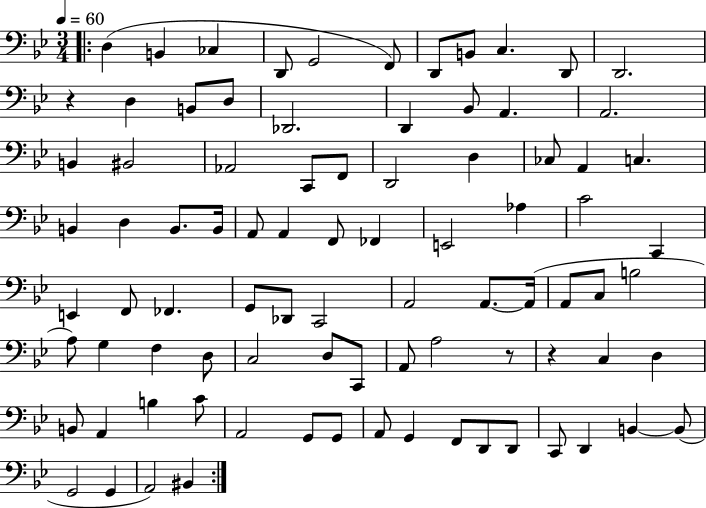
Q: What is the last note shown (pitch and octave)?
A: B#2